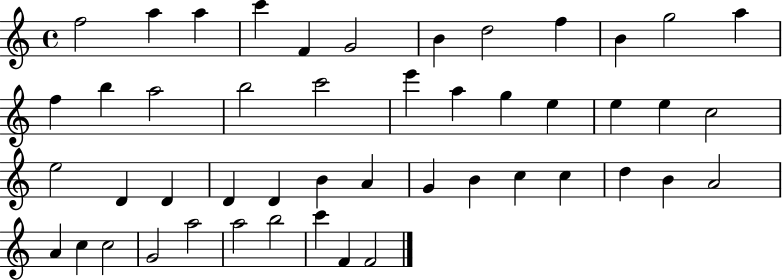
F5/h A5/q A5/q C6/q F4/q G4/h B4/q D5/h F5/q B4/q G5/h A5/q F5/q B5/q A5/h B5/h C6/h E6/q A5/q G5/q E5/q E5/q E5/q C5/h E5/h D4/q D4/q D4/q D4/q B4/q A4/q G4/q B4/q C5/q C5/q D5/q B4/q A4/h A4/q C5/q C5/h G4/h A5/h A5/h B5/h C6/q F4/q F4/h